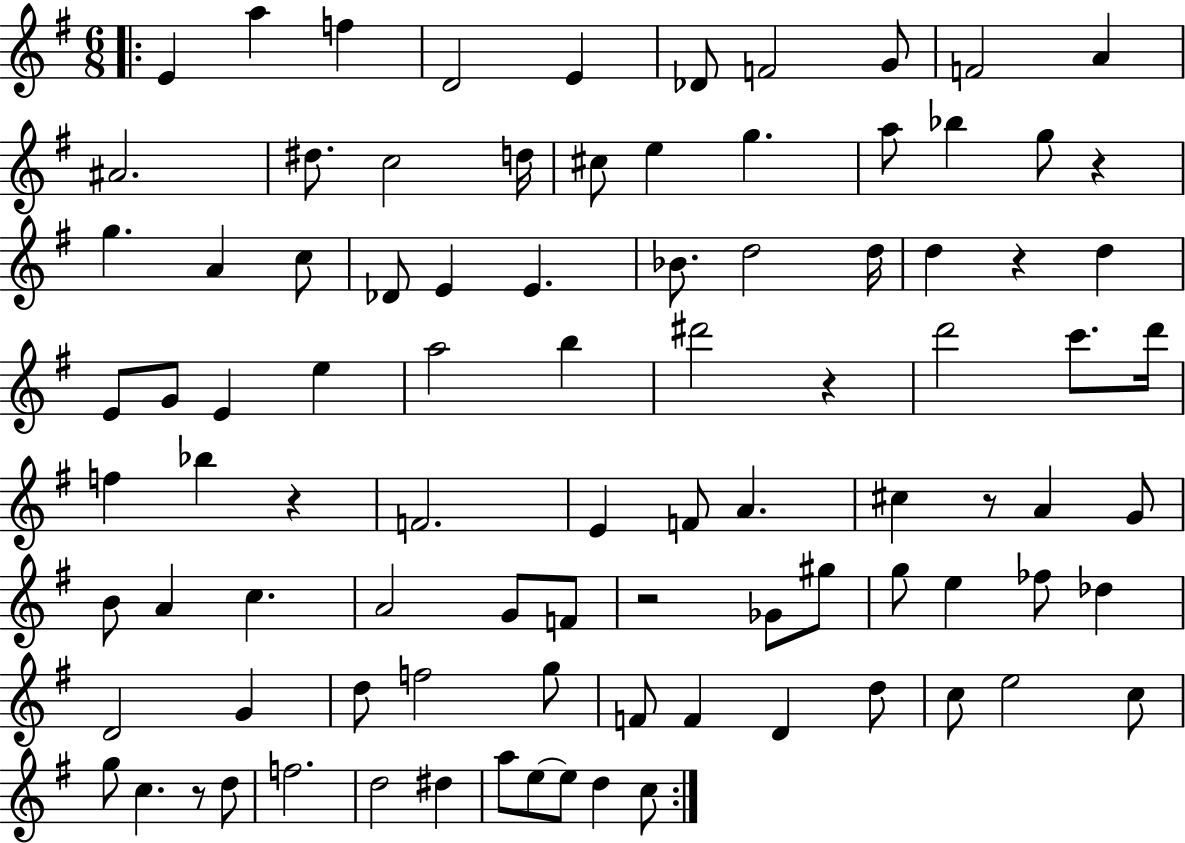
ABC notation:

X:1
T:
M:6/8
L:1/8
K:G
|: E2 a2 =f2 | D4 E2 | _D =F4 G | =F4 A2 |
^A6 | ^d3/2 c4 =d/2 | ^c e2 g3 | a _b2 g z2 |
g3 A2 c | _D E2 E3 | _B3/2 d4 d/2 | d2 z2 d2 |
E G E2 e2 | a4 b2 | ^d'4 z2 | d'4 c'3/2 d'/2 |
=f2 _b2 z2 | =F6 | E2 =F A3 | ^c2 z A2 G |
B A2 c3 | A4 G =F | z4 _G ^g | g e2 _f _d2 |
D4 G2 | d =f4 g | =F =F2 D2 d | c e4 c |
g c3 z d | =f6 | d4 ^d2 | a e- e d2 c :|